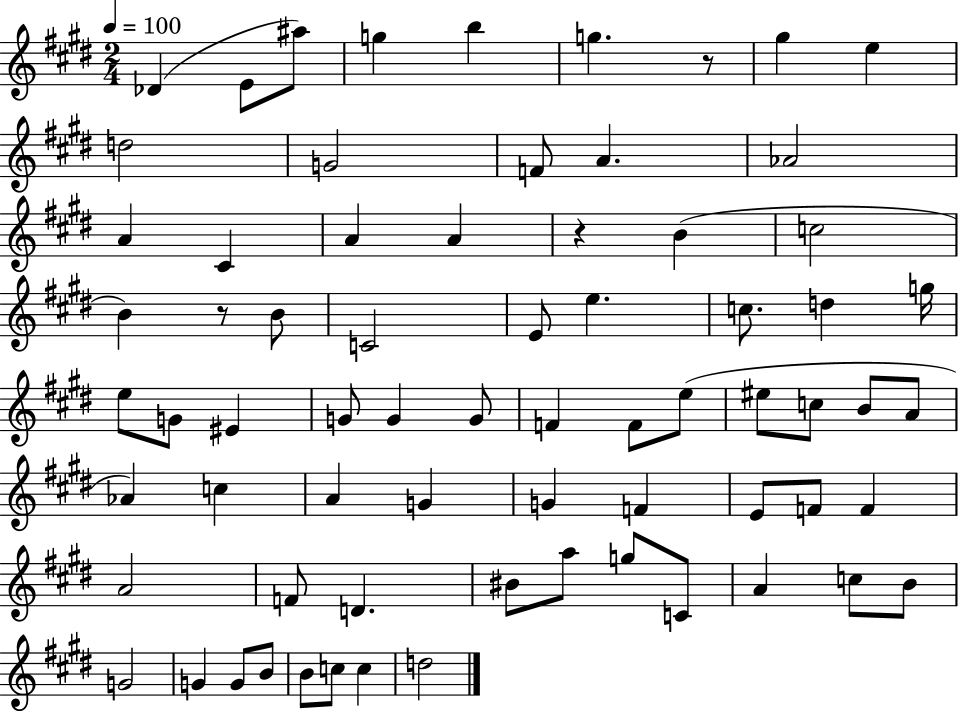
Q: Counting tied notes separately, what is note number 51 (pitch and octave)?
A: F4